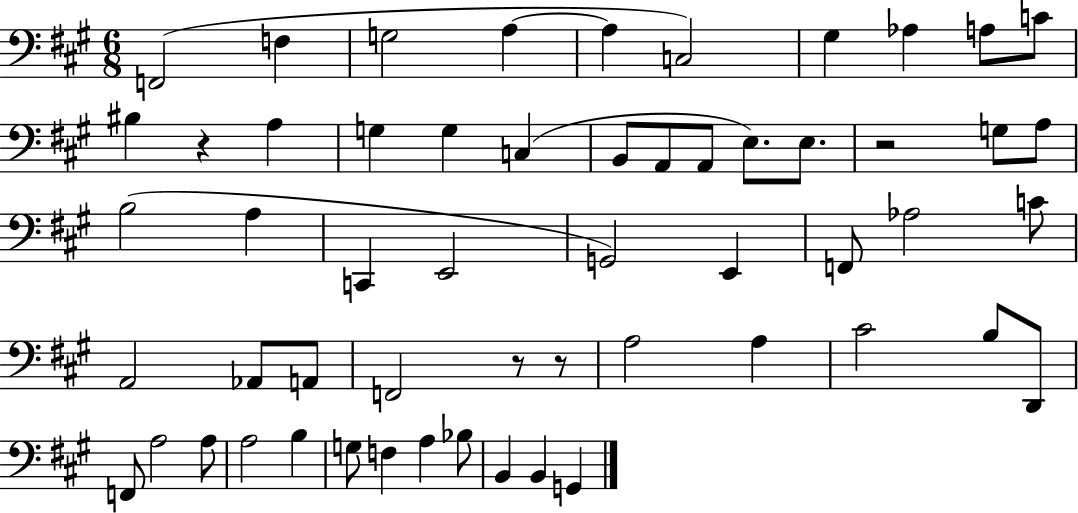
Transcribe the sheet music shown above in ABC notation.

X:1
T:
M:6/8
L:1/8
K:A clef=bass
(=F,,4 =F,2 | =G,4 A,2- | A,2 =C,4) | G,2 _A,2 =A, =C |
^B,2 z2 A,2 | =G,2 =G,2 (=C,2 | B,, A,, A,, E,3/2) E,3/2 | z4 =G, A, |
(B,4 A,2 | =C,,2 E,,4 | =G,,4) E,,2 | =F,, _A,4 =C |
A,,4 _A,, =A,, | =F,,4 z z | A,4 A,2 | C4 B, D,, |
=F,, A,4 A, | A,4 B,2 | =G, =F,2 A,2 _B, | B,,2 B,,2 =G,,2 |]